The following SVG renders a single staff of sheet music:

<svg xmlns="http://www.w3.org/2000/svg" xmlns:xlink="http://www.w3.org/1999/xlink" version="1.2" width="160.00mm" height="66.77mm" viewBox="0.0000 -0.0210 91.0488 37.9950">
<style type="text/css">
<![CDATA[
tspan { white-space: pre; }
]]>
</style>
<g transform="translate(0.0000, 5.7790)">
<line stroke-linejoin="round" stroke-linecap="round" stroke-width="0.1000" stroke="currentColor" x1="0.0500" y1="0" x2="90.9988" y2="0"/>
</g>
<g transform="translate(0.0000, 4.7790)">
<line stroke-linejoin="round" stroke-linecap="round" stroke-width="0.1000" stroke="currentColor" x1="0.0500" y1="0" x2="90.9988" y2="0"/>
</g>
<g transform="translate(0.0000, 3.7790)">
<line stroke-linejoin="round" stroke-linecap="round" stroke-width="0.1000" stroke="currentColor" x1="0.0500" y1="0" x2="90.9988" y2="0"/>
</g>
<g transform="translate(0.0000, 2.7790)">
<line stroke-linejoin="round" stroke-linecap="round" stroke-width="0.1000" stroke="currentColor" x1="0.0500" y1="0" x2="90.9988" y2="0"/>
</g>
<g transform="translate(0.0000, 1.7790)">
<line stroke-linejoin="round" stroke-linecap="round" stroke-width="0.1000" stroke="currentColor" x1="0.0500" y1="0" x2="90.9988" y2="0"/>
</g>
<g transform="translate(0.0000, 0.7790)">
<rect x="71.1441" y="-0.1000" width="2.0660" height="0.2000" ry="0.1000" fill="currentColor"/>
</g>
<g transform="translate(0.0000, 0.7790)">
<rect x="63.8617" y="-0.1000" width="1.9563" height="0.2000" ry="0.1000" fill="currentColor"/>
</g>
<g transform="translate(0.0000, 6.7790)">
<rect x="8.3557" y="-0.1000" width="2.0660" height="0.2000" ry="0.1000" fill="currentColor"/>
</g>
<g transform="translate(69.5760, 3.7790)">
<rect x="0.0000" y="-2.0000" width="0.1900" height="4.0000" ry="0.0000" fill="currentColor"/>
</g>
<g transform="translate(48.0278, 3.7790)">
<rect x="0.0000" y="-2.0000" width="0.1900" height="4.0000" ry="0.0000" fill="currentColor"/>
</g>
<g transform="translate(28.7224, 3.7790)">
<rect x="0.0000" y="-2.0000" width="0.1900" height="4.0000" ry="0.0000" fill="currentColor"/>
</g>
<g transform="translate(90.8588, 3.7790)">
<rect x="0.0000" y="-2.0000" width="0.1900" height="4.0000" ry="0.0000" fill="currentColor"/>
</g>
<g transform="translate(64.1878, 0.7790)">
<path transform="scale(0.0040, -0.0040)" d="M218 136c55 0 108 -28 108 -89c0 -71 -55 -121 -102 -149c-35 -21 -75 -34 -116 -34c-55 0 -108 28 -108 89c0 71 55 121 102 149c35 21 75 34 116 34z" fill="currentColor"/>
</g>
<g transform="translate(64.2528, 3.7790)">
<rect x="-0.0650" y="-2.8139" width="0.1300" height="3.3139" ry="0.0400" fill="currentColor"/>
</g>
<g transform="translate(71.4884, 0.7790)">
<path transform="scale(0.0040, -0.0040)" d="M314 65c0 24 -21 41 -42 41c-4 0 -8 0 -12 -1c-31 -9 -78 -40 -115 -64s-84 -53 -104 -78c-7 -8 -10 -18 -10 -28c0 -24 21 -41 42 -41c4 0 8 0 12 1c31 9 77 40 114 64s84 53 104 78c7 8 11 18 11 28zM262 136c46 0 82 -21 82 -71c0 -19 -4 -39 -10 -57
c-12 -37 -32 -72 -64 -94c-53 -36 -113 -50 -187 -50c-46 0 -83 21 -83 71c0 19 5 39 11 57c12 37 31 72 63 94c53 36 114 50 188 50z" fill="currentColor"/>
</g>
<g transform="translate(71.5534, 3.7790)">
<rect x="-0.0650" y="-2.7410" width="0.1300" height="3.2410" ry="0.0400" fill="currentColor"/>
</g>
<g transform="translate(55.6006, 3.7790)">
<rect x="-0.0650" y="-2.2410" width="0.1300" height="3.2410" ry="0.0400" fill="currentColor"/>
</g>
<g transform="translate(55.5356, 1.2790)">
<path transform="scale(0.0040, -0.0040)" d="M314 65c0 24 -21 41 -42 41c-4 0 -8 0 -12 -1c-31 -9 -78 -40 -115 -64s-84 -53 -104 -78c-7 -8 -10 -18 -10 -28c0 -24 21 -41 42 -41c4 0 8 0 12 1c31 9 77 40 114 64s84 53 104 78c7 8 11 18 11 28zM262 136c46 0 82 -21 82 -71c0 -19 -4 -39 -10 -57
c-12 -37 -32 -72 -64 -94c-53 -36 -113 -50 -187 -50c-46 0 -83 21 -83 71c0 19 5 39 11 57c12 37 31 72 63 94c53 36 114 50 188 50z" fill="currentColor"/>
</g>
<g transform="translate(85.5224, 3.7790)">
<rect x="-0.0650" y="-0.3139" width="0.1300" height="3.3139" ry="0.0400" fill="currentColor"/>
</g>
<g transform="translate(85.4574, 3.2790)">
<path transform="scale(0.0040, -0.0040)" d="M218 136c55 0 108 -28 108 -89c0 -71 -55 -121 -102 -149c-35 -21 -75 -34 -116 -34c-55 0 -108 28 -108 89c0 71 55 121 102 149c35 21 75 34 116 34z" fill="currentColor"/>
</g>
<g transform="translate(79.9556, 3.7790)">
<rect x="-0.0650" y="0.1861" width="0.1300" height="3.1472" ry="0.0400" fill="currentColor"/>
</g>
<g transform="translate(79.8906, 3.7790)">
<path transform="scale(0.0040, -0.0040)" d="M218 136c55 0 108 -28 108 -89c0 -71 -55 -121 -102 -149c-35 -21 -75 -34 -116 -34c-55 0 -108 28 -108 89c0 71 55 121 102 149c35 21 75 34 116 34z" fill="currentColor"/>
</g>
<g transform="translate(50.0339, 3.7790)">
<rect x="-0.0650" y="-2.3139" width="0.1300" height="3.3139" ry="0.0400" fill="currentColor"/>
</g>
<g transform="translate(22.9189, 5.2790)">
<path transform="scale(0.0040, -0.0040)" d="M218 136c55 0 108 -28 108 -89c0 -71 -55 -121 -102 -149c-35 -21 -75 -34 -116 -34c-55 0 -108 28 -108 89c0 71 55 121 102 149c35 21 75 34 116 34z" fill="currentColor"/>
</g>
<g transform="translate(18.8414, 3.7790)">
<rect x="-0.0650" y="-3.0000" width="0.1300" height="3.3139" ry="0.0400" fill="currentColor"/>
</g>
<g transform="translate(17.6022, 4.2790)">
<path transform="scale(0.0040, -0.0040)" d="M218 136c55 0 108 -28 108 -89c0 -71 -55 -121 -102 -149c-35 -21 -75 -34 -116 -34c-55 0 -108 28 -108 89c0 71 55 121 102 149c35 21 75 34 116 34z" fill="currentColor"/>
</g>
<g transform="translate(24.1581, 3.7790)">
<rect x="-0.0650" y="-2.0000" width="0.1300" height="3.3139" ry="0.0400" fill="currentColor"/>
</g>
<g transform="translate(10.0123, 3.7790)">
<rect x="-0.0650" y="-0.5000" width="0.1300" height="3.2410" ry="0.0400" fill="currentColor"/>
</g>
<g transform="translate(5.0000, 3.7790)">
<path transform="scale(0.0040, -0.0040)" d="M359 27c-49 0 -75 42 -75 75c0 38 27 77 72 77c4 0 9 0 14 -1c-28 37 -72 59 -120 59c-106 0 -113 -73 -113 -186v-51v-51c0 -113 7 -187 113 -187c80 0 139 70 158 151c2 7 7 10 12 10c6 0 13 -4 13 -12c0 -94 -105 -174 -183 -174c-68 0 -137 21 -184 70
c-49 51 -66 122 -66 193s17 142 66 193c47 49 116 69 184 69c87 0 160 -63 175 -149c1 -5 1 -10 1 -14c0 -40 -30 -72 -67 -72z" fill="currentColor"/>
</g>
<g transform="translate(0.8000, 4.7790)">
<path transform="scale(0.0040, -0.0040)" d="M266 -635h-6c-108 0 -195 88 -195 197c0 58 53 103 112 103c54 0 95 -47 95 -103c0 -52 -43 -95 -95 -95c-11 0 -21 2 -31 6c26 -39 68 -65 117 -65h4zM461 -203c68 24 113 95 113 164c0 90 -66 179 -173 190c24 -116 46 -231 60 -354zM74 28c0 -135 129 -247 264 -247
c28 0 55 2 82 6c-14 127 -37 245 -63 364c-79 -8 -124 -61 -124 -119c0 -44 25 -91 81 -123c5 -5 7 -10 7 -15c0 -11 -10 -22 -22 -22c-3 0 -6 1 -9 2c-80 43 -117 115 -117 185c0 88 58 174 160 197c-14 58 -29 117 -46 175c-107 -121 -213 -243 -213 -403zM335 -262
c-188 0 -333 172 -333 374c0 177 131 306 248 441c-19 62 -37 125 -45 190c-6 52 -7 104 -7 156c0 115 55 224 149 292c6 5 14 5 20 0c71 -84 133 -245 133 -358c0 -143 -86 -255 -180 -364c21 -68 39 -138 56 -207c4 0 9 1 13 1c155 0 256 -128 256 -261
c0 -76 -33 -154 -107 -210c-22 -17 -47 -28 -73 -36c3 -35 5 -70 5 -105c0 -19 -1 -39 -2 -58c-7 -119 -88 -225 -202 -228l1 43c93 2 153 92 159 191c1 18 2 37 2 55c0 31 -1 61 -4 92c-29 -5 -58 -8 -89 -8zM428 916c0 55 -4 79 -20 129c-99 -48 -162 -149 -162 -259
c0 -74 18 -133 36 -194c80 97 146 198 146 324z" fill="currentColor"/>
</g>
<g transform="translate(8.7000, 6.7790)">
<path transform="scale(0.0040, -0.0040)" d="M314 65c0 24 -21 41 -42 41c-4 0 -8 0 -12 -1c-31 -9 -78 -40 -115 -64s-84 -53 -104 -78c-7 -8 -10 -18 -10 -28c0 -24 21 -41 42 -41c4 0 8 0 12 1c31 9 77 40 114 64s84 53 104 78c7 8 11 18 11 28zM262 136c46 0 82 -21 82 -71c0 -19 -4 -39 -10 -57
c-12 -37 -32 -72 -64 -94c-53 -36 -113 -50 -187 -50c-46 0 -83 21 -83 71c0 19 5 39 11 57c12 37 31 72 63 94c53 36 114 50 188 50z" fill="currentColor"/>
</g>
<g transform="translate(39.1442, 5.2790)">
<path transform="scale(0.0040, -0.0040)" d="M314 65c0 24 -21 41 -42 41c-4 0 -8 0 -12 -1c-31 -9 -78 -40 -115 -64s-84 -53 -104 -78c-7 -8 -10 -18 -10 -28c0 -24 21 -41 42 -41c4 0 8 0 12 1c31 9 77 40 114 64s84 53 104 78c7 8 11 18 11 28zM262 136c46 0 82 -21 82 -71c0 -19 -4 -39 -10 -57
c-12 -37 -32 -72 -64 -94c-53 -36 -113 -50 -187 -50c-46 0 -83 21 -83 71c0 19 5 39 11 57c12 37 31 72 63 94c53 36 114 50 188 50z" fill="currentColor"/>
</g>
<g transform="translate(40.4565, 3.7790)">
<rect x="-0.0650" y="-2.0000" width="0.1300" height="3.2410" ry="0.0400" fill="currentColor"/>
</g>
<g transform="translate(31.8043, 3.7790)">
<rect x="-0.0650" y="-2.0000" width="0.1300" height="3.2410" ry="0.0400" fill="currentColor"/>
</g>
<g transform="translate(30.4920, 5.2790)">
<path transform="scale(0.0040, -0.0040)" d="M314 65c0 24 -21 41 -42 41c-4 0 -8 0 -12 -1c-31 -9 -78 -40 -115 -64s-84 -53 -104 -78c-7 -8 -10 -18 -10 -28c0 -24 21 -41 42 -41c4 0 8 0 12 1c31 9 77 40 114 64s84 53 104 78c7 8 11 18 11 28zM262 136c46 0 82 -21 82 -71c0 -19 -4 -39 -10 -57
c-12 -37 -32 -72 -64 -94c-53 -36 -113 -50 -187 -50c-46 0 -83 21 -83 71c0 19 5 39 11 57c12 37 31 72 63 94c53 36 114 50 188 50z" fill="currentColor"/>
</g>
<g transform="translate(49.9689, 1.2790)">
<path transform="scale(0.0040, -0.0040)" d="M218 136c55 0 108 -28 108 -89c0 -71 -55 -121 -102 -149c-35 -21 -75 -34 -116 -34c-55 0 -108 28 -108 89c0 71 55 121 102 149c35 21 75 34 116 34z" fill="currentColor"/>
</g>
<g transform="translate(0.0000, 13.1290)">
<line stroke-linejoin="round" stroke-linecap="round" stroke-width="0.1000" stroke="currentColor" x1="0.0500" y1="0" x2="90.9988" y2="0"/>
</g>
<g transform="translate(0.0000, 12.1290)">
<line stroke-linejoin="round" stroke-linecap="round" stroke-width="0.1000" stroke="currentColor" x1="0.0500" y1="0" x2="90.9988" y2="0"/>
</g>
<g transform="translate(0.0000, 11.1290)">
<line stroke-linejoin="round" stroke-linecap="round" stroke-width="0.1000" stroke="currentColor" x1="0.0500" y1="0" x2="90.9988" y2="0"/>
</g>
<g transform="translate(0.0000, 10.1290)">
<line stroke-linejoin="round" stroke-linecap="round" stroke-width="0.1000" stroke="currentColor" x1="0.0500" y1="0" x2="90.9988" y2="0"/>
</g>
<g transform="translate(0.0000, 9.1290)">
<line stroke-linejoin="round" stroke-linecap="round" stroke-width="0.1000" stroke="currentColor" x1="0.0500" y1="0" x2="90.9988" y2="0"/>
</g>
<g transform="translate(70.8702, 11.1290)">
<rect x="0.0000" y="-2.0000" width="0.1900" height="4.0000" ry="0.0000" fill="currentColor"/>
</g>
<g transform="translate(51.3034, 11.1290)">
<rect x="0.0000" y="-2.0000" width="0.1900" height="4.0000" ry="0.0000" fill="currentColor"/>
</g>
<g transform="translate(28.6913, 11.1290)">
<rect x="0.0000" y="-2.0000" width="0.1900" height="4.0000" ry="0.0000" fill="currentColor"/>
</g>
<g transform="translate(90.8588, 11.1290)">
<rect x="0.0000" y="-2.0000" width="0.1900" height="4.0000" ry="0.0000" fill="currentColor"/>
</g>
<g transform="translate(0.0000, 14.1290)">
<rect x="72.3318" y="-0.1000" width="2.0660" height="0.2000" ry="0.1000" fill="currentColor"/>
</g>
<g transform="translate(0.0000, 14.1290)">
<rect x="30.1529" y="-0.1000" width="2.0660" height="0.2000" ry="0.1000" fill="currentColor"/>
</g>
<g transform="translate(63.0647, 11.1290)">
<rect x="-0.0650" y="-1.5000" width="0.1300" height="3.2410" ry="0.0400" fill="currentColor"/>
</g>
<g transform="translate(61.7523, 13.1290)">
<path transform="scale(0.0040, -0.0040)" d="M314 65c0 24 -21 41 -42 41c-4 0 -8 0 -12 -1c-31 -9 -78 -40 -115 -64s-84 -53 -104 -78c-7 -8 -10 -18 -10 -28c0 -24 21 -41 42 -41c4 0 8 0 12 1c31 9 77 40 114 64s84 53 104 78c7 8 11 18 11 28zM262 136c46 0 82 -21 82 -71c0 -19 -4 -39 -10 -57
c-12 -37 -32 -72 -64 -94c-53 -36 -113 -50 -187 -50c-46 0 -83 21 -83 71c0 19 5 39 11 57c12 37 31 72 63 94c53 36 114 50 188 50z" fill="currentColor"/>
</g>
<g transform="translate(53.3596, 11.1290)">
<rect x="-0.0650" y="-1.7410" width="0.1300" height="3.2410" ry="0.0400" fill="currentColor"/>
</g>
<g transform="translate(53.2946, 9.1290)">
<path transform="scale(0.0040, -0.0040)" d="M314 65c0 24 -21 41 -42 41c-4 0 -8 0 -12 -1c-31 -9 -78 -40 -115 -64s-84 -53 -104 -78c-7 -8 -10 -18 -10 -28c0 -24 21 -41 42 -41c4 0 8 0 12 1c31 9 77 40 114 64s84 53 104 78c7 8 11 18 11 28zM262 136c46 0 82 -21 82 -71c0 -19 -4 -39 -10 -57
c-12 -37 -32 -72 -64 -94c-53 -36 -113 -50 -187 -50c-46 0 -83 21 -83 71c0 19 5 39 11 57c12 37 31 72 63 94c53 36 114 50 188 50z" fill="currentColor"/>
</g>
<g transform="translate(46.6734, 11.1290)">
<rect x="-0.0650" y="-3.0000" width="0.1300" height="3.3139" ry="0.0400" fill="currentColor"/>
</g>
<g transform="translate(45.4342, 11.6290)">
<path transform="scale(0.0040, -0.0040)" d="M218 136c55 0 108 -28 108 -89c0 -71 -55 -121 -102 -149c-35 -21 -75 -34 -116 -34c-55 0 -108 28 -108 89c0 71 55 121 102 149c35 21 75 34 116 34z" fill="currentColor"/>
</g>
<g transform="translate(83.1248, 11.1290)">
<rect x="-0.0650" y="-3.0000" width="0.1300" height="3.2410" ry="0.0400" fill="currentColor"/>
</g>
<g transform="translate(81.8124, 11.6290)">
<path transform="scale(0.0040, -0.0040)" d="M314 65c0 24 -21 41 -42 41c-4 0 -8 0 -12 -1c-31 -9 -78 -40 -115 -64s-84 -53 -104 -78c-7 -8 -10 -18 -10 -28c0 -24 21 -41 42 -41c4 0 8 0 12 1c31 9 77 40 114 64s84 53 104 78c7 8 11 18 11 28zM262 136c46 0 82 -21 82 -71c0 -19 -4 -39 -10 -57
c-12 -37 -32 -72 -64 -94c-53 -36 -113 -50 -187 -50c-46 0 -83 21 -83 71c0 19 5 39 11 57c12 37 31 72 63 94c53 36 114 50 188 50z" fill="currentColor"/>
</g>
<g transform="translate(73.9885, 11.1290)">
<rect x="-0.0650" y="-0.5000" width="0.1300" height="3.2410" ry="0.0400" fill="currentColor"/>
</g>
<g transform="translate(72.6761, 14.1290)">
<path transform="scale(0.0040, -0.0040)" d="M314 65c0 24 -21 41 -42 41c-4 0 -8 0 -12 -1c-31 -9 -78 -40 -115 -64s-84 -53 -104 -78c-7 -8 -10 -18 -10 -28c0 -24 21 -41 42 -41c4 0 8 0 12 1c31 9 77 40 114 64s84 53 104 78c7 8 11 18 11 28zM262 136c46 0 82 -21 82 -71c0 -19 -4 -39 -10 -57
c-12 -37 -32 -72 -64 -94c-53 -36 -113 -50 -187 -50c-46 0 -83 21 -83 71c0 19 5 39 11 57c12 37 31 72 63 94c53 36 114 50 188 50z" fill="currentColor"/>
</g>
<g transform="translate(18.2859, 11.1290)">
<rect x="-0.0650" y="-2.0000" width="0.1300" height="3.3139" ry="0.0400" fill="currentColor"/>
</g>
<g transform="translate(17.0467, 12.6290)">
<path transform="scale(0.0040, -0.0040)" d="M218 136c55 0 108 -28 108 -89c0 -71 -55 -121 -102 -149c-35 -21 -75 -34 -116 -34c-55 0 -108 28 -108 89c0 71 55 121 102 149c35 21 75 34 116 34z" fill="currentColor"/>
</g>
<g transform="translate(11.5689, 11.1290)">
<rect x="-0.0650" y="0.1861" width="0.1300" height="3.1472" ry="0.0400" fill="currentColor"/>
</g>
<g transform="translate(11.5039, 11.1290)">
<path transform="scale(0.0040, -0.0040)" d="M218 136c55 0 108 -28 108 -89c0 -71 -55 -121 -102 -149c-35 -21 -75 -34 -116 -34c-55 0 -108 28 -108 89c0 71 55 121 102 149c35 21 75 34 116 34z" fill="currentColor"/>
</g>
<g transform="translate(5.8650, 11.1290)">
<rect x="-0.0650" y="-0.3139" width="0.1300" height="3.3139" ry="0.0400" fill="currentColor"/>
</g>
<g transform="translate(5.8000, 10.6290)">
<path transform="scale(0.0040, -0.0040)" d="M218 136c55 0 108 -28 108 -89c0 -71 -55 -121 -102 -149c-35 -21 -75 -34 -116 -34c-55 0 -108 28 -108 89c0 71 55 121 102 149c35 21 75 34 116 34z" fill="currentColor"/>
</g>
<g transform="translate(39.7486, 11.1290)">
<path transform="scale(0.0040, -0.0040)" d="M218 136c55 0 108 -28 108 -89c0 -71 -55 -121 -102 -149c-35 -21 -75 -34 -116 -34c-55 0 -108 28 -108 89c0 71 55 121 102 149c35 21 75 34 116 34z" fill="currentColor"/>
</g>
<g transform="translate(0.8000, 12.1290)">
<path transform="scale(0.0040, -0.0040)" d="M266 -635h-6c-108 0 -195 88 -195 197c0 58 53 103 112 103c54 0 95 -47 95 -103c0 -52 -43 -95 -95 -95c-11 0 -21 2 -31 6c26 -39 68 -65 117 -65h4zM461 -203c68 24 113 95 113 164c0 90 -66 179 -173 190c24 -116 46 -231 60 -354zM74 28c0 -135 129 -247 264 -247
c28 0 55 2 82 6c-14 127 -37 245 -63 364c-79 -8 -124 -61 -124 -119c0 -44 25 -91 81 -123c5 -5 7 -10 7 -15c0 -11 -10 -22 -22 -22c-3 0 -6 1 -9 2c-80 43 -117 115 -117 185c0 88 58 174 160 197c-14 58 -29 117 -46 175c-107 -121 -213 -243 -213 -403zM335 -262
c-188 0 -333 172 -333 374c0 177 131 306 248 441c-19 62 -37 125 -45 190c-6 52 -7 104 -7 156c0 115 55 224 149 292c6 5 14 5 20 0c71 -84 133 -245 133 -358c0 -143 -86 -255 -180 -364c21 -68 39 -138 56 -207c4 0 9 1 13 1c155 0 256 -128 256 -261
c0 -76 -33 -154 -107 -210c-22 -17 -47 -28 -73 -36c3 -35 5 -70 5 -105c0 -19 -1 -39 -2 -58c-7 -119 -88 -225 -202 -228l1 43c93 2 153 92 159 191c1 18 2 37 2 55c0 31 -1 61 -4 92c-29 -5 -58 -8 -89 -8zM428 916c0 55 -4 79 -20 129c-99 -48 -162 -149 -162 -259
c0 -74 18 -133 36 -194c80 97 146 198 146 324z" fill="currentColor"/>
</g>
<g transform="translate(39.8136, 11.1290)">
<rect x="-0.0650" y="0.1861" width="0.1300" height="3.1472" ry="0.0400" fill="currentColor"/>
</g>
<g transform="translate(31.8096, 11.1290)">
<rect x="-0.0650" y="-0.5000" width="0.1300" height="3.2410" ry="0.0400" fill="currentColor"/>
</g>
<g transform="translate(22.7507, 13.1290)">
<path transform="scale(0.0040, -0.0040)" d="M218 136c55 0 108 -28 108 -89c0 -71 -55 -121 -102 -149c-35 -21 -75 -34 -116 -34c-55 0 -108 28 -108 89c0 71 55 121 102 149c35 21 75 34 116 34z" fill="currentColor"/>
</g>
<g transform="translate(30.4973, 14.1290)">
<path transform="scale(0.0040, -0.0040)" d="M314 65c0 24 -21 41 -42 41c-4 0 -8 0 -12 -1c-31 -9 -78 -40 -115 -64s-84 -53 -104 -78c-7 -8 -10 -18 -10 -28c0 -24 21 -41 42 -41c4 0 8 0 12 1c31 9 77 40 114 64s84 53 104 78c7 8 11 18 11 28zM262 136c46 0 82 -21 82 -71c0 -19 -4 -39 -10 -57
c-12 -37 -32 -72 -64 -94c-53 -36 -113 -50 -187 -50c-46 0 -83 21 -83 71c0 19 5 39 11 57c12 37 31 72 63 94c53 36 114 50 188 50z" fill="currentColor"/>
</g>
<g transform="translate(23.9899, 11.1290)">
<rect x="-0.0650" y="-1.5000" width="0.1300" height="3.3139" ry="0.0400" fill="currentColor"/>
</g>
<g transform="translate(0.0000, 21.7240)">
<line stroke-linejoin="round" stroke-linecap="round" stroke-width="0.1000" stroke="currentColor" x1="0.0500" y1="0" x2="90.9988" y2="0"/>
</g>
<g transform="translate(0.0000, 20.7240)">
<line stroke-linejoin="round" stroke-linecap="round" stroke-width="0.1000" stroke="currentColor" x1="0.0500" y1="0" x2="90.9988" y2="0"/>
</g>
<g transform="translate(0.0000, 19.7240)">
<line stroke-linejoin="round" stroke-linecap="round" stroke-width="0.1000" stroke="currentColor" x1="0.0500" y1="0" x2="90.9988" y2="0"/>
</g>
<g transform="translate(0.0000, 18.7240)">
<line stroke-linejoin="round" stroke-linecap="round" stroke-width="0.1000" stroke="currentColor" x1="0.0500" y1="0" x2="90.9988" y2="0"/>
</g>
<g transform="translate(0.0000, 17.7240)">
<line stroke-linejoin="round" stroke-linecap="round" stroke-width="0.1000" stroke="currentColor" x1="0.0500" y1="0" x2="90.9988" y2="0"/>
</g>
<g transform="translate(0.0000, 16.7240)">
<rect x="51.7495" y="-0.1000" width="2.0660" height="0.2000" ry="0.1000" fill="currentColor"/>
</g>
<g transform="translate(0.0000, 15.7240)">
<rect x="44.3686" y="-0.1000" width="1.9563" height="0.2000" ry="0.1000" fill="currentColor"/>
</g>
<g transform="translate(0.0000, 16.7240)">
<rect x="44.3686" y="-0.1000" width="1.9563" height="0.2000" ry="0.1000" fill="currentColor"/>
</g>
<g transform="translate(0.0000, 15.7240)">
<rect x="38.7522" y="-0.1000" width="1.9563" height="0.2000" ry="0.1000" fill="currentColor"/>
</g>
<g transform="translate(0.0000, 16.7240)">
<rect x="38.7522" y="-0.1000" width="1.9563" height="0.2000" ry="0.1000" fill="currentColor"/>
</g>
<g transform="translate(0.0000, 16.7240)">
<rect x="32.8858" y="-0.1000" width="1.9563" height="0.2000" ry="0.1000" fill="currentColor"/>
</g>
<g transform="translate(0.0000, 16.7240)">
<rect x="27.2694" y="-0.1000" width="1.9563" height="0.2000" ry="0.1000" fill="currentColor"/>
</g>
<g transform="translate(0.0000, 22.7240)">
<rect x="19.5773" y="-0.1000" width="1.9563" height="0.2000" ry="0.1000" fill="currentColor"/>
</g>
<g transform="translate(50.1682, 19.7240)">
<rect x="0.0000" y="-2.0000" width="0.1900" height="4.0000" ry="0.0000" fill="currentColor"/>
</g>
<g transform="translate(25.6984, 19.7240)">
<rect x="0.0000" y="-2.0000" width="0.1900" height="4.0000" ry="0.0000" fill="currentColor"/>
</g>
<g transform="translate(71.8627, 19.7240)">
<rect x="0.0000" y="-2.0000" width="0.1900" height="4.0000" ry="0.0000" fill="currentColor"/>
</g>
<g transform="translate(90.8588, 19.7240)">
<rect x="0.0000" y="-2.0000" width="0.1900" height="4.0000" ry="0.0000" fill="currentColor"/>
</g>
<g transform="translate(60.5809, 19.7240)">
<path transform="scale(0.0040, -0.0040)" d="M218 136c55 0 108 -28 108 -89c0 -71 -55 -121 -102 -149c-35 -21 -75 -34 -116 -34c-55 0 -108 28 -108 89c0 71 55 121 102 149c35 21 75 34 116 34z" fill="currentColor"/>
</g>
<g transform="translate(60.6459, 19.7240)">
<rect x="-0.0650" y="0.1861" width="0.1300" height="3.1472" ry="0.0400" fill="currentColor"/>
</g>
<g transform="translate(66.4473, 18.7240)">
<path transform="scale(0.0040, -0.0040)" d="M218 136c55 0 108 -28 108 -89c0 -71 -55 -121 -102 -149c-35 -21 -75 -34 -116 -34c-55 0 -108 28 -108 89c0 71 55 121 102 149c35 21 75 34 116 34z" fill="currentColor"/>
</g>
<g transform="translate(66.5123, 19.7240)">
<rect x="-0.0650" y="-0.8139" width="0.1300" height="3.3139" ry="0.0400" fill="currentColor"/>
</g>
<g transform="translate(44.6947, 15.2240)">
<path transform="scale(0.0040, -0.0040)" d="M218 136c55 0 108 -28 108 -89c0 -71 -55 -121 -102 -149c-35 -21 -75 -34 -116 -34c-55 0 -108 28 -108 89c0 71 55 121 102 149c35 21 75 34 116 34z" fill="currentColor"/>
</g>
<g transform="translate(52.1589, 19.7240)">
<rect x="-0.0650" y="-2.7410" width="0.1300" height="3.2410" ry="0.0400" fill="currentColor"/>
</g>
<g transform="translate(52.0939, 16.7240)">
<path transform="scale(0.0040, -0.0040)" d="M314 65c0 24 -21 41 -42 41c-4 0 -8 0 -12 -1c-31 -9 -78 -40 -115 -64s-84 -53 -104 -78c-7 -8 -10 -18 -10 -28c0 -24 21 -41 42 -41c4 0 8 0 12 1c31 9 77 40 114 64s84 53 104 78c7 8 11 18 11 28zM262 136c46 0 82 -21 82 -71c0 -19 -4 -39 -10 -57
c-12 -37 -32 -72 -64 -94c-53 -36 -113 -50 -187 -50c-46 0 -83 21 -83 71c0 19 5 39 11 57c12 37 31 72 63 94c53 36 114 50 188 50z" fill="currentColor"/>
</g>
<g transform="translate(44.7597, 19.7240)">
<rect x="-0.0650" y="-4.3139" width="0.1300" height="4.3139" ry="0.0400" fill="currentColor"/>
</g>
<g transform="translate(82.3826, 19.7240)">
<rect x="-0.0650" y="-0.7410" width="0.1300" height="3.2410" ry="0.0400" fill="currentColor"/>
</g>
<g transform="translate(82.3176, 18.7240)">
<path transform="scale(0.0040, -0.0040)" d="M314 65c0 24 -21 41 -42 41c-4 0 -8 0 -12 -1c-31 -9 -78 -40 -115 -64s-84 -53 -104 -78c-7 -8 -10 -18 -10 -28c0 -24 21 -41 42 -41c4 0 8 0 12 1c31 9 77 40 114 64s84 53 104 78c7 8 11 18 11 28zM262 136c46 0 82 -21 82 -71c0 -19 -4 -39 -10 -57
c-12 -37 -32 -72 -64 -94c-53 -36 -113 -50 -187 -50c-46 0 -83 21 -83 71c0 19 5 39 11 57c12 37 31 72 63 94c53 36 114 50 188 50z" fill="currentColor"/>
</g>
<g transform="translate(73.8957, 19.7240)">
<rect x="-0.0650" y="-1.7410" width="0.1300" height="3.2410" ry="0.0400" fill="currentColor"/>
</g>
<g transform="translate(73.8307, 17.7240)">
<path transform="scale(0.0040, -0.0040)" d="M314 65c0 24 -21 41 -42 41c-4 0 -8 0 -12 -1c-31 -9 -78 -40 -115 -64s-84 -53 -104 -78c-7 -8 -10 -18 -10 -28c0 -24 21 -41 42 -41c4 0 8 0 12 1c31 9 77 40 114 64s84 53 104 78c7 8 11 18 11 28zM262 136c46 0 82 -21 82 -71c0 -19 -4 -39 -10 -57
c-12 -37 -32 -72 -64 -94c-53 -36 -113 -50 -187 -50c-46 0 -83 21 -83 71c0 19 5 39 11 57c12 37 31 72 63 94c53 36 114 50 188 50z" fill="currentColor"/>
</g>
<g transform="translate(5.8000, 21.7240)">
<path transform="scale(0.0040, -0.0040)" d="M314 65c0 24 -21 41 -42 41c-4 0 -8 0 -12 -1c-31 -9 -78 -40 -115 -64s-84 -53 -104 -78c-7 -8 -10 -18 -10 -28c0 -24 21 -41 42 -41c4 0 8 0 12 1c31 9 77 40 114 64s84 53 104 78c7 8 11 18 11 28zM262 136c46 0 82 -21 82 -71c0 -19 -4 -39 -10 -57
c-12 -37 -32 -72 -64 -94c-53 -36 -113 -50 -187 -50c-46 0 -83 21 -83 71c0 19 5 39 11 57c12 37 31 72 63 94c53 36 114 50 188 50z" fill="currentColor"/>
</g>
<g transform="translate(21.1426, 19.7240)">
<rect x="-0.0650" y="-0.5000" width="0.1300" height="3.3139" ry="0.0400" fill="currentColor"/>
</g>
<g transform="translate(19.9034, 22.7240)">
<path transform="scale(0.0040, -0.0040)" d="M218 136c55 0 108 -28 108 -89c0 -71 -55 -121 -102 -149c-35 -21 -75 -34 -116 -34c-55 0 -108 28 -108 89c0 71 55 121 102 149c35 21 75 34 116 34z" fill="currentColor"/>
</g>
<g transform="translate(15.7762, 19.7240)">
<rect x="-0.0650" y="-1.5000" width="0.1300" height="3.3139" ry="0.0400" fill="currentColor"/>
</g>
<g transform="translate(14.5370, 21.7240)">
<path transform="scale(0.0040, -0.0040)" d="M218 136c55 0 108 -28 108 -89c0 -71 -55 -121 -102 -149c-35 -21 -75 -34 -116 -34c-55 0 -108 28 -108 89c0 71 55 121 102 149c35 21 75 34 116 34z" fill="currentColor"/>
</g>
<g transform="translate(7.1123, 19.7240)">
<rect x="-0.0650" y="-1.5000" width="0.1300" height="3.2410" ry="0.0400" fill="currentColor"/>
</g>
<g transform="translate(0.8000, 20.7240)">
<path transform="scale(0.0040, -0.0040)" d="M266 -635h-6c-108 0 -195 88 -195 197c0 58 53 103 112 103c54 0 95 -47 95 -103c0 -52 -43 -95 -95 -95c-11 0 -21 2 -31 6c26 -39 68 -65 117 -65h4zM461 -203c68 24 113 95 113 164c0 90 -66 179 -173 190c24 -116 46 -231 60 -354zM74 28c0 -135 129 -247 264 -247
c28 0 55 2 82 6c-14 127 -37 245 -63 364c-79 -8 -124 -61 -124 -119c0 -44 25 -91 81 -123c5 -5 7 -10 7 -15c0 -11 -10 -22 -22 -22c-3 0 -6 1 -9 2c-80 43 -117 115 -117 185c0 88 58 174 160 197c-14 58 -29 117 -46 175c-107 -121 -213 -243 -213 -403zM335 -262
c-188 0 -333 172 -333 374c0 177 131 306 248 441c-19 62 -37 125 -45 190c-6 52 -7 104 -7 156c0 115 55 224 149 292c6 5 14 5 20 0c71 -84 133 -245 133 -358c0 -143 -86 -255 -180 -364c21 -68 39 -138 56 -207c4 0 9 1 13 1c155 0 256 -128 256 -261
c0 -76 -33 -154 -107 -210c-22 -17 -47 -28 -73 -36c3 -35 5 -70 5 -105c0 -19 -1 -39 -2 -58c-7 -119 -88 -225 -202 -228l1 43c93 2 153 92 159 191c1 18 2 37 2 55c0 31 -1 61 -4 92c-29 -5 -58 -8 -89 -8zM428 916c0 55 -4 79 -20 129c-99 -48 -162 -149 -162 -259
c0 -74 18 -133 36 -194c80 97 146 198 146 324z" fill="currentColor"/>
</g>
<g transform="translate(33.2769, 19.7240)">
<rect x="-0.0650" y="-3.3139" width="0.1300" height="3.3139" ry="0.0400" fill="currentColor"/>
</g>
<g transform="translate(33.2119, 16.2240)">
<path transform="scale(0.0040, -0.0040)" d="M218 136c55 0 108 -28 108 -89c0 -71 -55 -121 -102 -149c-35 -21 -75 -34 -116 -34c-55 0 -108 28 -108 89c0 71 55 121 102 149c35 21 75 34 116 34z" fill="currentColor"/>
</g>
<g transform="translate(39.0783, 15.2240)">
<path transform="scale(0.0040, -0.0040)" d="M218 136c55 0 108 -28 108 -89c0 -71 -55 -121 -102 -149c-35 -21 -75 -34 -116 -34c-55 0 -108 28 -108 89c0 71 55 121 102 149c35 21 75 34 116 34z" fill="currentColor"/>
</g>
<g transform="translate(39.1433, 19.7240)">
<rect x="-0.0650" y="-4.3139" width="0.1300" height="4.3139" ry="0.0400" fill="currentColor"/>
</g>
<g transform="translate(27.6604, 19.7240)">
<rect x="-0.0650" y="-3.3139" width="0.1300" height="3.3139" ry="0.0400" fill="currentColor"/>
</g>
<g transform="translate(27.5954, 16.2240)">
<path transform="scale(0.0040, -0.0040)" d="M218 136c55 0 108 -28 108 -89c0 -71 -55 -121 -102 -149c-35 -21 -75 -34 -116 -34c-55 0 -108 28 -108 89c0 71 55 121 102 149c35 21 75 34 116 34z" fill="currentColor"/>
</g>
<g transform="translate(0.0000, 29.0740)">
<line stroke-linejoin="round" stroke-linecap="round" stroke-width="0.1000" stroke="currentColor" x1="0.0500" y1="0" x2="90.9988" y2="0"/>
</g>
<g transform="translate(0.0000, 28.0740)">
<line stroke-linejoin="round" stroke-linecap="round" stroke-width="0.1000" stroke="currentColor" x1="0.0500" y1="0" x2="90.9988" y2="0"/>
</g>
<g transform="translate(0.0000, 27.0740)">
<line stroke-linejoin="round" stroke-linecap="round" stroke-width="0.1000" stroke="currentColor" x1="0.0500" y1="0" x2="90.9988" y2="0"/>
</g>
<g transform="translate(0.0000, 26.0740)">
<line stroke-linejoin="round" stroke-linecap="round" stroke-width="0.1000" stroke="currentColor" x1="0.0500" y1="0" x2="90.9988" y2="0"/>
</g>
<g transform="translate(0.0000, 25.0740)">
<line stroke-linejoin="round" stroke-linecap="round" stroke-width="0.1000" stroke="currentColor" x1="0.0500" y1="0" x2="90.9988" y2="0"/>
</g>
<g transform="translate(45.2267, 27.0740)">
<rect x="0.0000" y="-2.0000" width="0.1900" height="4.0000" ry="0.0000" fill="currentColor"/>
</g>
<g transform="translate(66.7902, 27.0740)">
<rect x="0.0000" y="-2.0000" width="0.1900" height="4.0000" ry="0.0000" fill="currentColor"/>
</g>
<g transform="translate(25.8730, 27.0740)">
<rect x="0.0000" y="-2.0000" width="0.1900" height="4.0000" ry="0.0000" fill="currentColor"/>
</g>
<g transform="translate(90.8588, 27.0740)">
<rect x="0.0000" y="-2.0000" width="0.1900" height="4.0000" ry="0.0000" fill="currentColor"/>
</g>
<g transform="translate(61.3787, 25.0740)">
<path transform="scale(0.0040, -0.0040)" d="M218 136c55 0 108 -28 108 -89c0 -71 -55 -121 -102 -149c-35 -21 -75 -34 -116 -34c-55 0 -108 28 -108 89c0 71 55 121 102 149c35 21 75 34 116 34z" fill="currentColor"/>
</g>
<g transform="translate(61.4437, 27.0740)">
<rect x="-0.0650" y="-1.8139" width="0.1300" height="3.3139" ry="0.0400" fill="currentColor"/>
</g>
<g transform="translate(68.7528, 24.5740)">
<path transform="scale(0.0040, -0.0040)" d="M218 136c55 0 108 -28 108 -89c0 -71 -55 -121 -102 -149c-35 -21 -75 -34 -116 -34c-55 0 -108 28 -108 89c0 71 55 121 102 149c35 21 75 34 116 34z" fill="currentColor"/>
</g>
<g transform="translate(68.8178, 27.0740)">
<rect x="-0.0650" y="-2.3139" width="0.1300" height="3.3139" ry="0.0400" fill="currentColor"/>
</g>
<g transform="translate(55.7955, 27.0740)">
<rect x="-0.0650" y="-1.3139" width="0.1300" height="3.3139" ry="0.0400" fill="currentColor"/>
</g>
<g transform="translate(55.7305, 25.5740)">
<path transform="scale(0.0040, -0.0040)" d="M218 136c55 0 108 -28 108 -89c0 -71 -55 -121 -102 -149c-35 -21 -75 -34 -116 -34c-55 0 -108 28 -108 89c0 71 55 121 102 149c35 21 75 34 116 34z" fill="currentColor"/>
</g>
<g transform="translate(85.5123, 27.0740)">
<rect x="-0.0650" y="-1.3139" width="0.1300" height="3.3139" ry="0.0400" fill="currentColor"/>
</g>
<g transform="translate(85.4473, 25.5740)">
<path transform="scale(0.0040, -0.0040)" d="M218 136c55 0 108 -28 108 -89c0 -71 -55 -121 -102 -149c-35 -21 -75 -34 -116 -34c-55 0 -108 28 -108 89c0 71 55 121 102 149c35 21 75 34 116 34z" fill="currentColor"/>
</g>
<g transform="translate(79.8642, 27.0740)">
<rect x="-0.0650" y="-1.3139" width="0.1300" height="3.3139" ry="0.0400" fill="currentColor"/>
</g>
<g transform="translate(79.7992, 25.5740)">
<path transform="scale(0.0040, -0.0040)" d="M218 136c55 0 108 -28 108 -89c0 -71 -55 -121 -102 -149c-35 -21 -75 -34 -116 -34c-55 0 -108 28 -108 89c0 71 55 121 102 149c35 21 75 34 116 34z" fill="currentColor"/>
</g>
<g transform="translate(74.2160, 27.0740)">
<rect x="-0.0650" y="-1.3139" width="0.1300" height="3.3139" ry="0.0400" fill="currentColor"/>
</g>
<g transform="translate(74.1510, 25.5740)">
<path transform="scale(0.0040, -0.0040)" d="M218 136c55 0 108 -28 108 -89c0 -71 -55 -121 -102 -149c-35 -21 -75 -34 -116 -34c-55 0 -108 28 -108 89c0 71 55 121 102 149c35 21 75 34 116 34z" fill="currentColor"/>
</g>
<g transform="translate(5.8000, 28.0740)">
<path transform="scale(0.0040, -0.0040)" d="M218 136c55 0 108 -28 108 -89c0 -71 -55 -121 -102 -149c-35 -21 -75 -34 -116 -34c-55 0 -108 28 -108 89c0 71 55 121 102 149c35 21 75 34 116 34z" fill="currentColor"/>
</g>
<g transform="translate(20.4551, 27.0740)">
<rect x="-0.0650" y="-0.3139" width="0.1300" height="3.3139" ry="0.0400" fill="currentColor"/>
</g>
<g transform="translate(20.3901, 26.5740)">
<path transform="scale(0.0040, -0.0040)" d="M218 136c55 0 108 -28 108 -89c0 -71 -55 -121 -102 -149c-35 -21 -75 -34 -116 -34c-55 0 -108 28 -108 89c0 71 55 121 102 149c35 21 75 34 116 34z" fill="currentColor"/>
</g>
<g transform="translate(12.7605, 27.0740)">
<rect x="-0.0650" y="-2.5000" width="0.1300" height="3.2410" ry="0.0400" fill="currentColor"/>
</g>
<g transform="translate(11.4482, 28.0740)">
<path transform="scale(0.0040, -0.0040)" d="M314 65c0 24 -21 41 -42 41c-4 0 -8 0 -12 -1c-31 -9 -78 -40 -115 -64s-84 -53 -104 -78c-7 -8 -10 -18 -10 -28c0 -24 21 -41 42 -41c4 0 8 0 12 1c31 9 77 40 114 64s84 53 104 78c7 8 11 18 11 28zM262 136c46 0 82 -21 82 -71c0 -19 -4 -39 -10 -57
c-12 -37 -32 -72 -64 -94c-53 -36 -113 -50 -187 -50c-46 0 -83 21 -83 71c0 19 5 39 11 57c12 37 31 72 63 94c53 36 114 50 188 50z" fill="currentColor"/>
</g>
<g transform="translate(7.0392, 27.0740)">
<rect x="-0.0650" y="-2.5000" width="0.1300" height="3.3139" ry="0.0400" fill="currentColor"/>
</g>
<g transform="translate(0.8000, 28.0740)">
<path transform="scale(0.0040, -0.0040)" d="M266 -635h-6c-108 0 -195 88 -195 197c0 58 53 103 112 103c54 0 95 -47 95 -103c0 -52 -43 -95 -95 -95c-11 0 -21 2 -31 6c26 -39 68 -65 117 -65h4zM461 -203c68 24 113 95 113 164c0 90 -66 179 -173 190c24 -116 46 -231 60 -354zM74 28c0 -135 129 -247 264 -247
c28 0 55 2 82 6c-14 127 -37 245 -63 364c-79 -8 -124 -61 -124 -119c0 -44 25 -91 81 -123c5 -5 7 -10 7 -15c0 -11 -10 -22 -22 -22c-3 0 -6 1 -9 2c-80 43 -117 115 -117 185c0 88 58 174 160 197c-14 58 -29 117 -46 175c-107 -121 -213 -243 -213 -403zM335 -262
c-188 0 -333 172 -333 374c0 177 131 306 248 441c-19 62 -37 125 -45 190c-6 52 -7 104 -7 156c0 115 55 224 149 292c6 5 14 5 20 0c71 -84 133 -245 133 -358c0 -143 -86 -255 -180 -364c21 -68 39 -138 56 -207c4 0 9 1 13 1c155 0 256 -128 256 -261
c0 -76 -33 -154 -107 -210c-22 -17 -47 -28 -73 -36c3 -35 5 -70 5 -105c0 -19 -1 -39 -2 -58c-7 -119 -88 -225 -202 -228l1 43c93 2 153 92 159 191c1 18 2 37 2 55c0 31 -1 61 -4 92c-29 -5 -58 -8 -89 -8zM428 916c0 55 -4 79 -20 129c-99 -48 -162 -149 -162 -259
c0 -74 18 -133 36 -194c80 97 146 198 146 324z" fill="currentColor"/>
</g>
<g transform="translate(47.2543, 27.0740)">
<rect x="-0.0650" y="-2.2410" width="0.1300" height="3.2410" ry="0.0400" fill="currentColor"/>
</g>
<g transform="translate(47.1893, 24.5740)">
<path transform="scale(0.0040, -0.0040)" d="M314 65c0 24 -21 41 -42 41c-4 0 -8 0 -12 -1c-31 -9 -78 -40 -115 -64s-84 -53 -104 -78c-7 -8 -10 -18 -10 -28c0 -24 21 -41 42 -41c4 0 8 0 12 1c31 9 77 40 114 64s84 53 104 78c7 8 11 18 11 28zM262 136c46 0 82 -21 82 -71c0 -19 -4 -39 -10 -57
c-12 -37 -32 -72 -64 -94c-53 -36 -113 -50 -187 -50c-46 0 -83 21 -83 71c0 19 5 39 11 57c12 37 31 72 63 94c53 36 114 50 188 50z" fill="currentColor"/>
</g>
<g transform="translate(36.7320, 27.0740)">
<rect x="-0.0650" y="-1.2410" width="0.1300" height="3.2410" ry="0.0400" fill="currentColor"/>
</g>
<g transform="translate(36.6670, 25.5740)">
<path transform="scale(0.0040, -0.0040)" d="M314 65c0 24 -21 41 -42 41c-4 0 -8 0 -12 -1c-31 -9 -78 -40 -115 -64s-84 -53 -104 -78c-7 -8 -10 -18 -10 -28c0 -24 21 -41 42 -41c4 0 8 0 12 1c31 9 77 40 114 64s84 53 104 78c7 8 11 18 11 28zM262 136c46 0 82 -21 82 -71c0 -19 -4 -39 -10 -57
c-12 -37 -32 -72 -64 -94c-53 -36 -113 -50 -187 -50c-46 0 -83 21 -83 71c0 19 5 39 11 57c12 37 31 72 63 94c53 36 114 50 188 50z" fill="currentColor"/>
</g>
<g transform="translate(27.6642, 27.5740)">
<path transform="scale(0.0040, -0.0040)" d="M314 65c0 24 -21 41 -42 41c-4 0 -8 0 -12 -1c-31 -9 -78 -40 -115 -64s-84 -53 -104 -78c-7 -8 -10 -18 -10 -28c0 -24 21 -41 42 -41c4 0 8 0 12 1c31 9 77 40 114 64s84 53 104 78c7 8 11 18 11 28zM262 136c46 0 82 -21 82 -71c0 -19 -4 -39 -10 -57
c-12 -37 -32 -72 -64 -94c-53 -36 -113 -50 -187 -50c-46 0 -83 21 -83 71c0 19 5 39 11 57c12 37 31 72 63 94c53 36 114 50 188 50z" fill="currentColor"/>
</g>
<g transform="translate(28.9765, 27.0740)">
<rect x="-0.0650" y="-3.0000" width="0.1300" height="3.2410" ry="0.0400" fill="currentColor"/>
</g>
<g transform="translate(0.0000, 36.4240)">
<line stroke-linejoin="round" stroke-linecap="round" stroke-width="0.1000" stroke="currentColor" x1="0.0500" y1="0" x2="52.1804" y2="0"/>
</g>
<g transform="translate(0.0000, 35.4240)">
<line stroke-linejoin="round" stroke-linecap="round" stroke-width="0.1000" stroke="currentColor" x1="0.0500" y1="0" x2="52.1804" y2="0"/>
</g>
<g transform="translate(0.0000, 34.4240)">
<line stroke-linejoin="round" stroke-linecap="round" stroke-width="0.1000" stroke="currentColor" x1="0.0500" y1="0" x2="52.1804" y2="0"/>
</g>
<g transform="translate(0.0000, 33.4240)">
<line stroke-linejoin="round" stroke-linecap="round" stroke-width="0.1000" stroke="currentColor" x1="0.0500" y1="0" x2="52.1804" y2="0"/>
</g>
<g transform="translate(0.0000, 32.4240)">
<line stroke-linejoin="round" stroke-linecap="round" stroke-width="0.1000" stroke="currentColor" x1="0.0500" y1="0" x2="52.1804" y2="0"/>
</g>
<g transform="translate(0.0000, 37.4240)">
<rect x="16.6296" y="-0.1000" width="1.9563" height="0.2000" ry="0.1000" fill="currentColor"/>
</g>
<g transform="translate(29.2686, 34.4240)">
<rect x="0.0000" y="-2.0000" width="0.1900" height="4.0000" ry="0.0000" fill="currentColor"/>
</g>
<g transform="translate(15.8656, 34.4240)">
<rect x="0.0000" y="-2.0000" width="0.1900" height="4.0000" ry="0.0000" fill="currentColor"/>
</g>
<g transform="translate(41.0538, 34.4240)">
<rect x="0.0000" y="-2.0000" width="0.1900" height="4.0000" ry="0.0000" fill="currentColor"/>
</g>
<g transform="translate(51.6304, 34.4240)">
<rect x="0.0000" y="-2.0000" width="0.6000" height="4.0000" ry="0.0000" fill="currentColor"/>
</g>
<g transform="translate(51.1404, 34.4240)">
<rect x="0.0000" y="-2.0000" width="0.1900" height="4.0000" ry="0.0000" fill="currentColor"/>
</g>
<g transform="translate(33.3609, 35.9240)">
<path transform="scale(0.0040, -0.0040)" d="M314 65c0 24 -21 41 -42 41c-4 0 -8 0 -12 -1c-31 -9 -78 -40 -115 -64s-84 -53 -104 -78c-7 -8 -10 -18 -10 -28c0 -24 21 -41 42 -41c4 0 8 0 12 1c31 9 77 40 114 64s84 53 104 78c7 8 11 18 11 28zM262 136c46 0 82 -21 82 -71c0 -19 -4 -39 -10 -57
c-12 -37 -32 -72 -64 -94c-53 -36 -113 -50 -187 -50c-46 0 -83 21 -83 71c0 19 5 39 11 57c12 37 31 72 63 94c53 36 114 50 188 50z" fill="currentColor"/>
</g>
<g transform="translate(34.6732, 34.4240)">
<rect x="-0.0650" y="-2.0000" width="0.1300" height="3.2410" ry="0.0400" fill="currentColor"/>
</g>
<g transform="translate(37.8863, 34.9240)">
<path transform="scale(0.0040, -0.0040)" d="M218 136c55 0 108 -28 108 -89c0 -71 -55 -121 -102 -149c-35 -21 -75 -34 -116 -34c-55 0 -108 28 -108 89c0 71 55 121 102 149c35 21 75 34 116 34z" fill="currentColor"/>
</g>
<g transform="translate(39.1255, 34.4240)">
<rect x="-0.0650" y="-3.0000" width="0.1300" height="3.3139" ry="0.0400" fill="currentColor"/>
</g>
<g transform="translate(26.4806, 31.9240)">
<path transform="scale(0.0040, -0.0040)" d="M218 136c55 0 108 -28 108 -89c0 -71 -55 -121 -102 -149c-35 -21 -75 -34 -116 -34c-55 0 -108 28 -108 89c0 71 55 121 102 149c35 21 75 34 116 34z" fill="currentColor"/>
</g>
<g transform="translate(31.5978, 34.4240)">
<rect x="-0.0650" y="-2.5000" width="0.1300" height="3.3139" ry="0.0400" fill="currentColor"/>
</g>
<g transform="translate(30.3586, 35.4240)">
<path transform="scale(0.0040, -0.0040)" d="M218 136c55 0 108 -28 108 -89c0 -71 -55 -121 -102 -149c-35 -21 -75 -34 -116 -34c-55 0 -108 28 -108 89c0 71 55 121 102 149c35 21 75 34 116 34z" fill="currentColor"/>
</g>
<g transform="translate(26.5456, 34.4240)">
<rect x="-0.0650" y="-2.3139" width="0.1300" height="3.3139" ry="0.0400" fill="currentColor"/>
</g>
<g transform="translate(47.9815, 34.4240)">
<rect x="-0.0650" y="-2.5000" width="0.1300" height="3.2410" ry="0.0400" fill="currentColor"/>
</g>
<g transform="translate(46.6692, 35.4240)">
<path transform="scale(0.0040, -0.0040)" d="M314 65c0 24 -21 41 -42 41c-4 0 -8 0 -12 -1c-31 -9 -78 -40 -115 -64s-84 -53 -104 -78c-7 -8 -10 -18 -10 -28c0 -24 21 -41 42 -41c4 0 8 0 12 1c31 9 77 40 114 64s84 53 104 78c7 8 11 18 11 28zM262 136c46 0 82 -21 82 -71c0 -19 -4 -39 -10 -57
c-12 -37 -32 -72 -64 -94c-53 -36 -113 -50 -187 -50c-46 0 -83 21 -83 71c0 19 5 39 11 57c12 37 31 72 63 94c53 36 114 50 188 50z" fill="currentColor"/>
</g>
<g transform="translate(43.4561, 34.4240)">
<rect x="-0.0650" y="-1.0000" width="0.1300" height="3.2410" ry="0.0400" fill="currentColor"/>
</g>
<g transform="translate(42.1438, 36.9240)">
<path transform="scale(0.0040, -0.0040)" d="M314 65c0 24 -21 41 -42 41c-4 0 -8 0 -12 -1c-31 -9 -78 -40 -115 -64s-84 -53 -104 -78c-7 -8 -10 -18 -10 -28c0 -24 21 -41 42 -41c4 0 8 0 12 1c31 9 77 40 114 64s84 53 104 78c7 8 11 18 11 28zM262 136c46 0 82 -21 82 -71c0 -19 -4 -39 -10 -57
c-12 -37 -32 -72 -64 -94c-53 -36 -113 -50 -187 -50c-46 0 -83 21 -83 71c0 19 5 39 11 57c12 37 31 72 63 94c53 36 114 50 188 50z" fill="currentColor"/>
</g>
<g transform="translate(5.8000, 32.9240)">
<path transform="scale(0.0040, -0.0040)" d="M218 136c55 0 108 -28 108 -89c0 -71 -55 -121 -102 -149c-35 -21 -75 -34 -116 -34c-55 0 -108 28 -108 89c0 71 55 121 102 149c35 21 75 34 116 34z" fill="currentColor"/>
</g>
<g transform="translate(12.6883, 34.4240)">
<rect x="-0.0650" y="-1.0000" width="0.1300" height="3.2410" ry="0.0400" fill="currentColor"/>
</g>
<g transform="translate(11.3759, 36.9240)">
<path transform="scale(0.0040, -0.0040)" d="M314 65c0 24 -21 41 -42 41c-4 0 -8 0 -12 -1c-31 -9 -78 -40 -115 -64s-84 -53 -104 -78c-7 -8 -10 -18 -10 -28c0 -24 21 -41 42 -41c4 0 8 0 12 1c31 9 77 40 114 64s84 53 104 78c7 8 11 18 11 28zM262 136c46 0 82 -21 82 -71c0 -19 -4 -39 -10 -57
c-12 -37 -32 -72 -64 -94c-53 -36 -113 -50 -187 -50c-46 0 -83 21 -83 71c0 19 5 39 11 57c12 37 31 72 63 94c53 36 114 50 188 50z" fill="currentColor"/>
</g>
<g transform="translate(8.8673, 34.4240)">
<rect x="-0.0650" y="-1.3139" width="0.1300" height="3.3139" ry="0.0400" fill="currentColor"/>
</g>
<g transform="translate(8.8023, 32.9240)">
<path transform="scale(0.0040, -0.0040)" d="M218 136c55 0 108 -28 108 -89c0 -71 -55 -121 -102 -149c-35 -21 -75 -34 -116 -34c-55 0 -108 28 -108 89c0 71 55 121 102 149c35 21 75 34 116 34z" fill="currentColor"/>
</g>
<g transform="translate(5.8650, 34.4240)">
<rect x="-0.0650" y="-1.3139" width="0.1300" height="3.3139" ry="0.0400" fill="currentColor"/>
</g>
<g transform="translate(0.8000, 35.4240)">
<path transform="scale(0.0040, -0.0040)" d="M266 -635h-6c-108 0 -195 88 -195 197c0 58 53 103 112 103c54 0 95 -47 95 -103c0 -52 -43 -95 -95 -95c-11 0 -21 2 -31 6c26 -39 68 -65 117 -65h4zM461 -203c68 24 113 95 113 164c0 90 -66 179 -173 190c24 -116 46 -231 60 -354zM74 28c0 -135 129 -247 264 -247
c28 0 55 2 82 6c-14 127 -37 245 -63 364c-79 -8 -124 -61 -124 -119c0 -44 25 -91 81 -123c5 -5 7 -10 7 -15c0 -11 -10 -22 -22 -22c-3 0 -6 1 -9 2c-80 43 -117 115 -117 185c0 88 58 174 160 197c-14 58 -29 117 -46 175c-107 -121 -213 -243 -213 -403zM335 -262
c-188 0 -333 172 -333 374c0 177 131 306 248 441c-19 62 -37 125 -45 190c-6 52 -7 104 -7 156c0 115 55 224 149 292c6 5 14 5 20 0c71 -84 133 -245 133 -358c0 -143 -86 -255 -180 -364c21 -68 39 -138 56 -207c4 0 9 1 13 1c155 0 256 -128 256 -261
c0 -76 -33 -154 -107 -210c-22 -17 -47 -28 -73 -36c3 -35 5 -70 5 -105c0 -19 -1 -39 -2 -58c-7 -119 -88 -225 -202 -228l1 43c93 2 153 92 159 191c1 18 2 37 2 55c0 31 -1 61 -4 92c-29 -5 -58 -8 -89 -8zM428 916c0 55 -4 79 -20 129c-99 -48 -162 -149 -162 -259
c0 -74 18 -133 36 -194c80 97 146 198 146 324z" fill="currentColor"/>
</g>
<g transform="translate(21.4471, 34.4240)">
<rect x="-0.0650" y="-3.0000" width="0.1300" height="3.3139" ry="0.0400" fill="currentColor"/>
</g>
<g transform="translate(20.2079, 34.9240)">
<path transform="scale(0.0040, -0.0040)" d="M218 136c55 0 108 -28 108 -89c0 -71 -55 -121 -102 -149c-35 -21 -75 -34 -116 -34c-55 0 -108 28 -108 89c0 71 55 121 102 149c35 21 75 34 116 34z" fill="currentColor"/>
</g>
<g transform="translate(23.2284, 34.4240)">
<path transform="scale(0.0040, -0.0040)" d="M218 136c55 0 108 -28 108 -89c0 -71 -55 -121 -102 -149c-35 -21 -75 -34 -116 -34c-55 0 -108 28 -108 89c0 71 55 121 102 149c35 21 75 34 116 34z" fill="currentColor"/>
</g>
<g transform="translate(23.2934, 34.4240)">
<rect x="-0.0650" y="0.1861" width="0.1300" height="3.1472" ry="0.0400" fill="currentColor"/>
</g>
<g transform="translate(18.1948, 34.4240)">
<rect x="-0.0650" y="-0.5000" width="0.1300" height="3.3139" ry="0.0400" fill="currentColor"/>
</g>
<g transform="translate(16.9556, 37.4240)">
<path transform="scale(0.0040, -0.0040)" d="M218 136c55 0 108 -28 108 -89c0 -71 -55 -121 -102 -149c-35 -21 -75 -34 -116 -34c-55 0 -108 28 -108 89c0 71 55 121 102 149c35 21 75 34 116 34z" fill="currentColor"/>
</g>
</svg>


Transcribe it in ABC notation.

X:1
T:
M:C
L:1/8
K:C
C4 A2 F2 | F4 F4 | g2 g4 a2 | a4 B2 c2 |
c2 B2 F2 E2 | C4 B2 A2 | f4 E4 | C4 A4 |
E4 E2 C2 | b2 b2 d'2 d'2 | a4 B2 d2 | f4 d4 |
G2 G4 c2 | A4 e4 | g4 e2 f2 | g2 e2 e2 e2 |
e2 e2 D4 | C2 A2 B2 g2 | G2 F4 A2 | D4 G4 |]